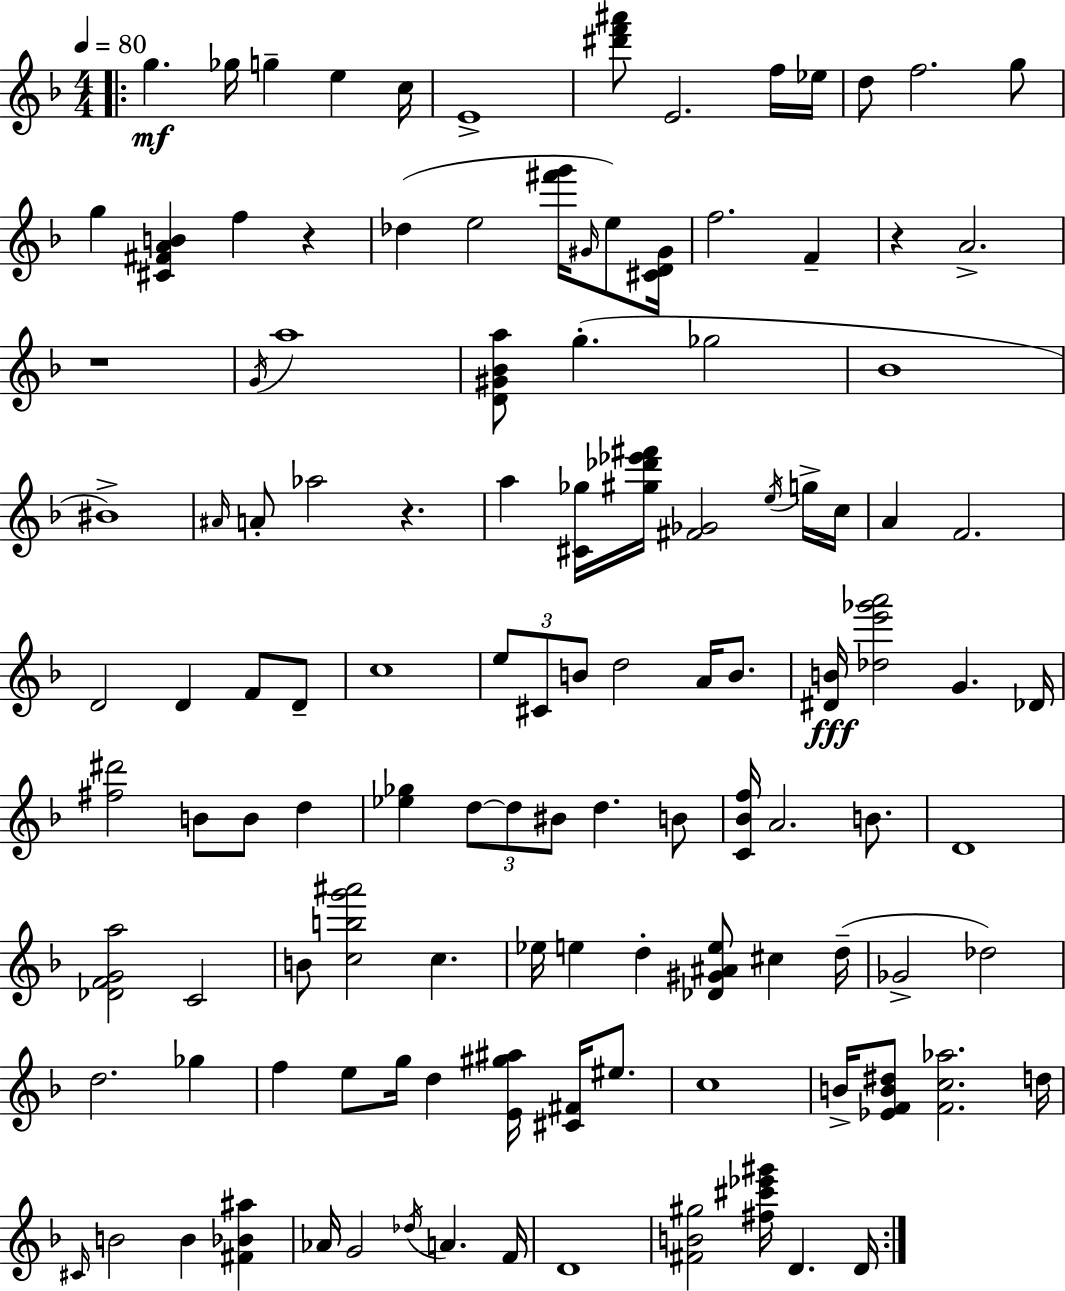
G5/q. Gb5/s G5/q E5/q C5/s E4/w [D#6,F6,A#6]/e E4/h. F5/s Eb5/s D5/e F5/h. G5/e G5/q [C#4,F#4,A4,B4]/q F5/q R/q Db5/q E5/h [F#6,G6]/s {G#4/s} E5/e [C#4,D4,G#4]/s F5/h. F4/q R/q A4/h. R/w {G4/s} A5/w [D4,G#4,Bb4,A5]/e G5/q. Gb5/h Bb4/w B#4/w {A#4/s} A4/e Ab5/h R/q. A5/q [C#4,Gb5]/s [G#5,Db6,Eb6,F#6]/s [F#4,Gb4]/h {E5/s} G5/s C5/s A4/q F4/h. D4/h D4/q F4/e D4/e C5/w 3(E5/e C#4/e B4/e) D5/h A4/s B4/e. [D#4,B4]/s [Db5,E6,Gb6,A6]/h G4/q. Db4/s [F#5,D#6]/h B4/e B4/e D5/q [Eb5,Gb5]/q 3(D5/e D5/e B#4/e) D5/q. B4/e [C4,Bb4,F5]/s A4/h. B4/e. D4/w [Db4,F4,G4,A5]/h C4/h B4/e [C5,B5,G6,A#6]/h C5/q. Eb5/s E5/q D5/q [Db4,G#4,A#4,E5]/e C#5/q D5/s Gb4/h Db5/h D5/h. Gb5/q F5/q E5/e G5/s D5/q [E4,G#5,A#5]/s [C#4,F#4]/s E#5/e. C5/w B4/s [Eb4,F4,B4,D#5]/e [F4,C5,Ab5]/h. D5/s {C#4/s} B4/h B4/q [F#4,Bb4,A#5]/q Ab4/s G4/h {Db5/s} A4/q. F4/s D4/w [F#4,B4,G#5]/h [F#5,C#6,Eb6,G#6]/s D4/q. D4/s